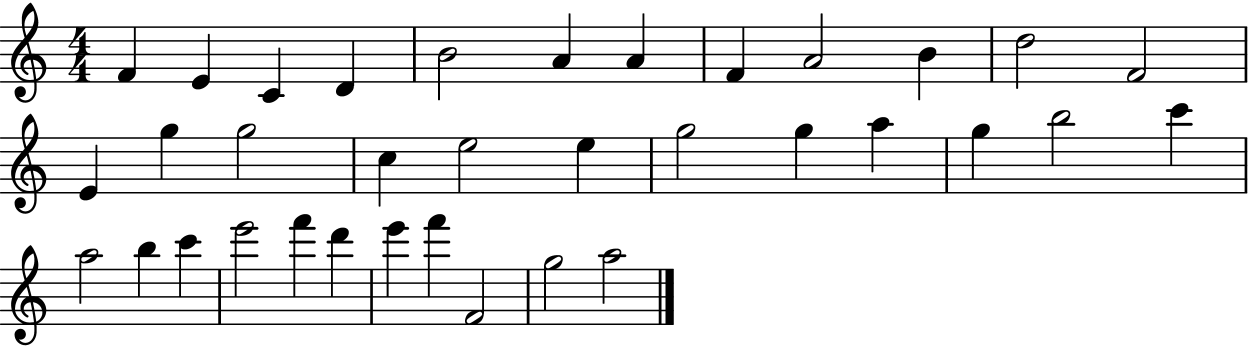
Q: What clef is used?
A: treble